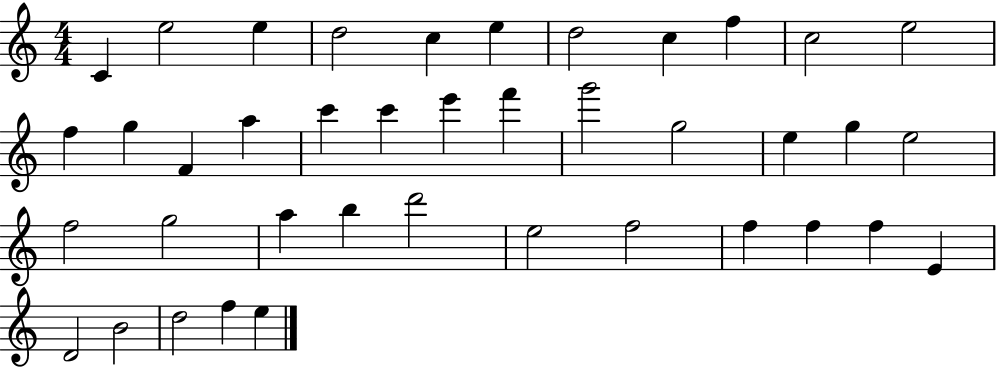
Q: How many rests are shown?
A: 0